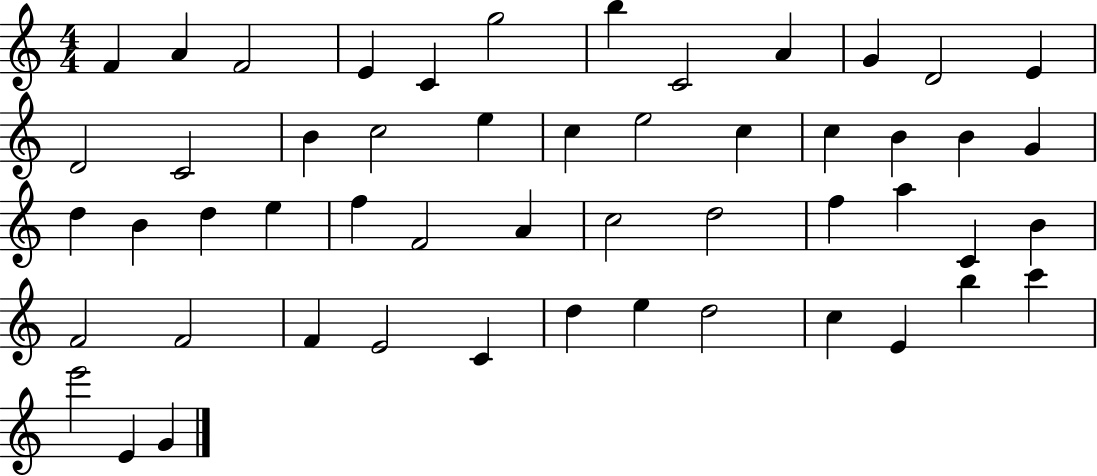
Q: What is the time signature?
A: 4/4